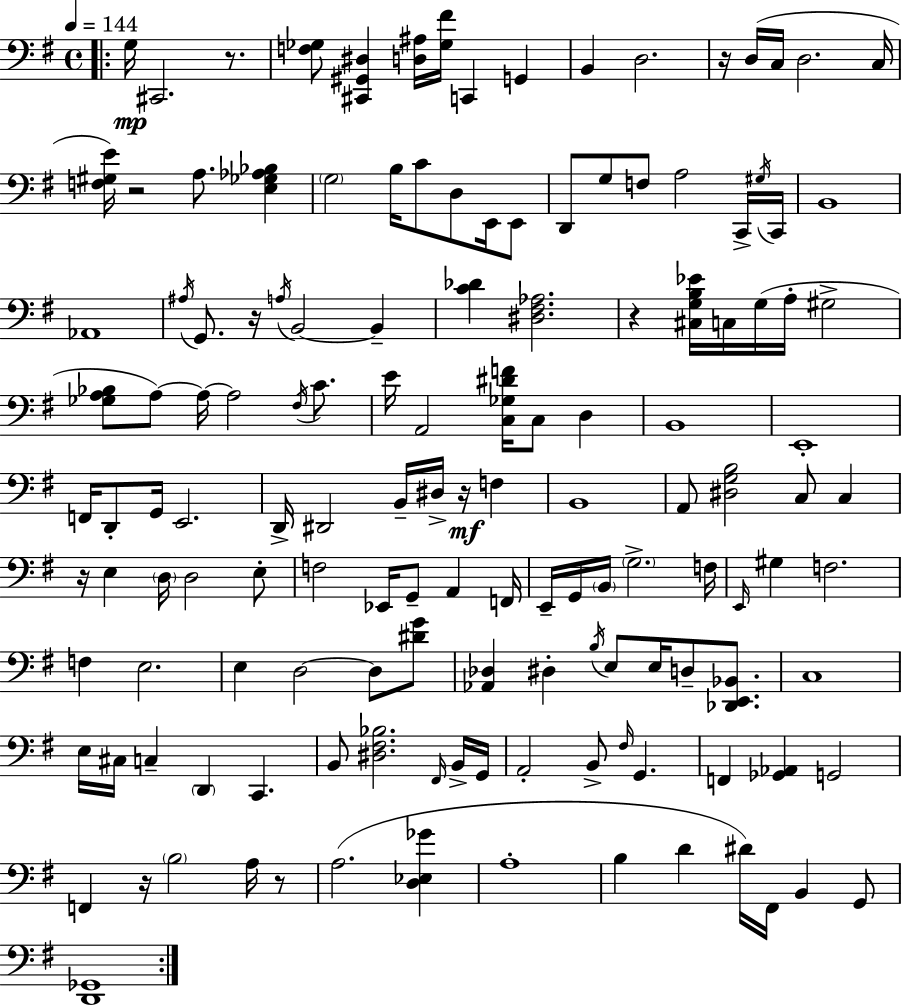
X:1
T:
M:C
L:1/8
Q:1/4=144
K:Em clef=bass
|: !mp!G,/2 ^C,,6 z3/2 | [=F,_G,] [^C,,^G,,^D,]2 [=D,^A,]/2 [_G,^F]/2 =C,,2 =G,,2 | B,,2 D,6 | z/2 (D,/2 C,/2 D,6 C,/2 |
[=F,^G,E]/2) z4 A,3/2 [E,_G,_A,_B,]2 | G,4 B,/2 C D, E,,/2 E,, | D,, G, =F, A,4 !accent!C,,/2 {/^G,/2} C,,/2 | B,,8 |
_A,,8 | {/^A,/2} G,,3/2 z/2 {/=A,/2} B,,4- !tenuto!B,,2 | [C_D]2 [^D,F,_A,]6 | z2 [^C,G,B,_E]/2 =C,/2 (G,/2 .A,/2 !accent!^G,4 |
[_G,A,_B,] A,-) A,/2- A,4 {/F,/2} C3/2 | E/2 A,,4 [C,_G,^D=F]/2 C, =D,2 | B,,8 | .E,,8 |
=F,,/2 .D,, G,,/2 E,,6 | !accent!D,,/2 ^D,,4 !tenuto!B,,/2 !accent!^D,/2 !mf!z/2 =F,2 | B,,8 | A,, [^D,G,B,]4 C, C,2 |
z/2 E,2 D,/2 D,4 .E, | =F,4 _E,,/2 !tenuto!G,, A,,2 =F,,/2 | !tenuto!E,,/2 G,,/2 B,,/2 !accent!G,6 =F,/2 | {E,,/2} ^G,2 =F,6 |
=F,2 E,6 | E,2 D,4- D, [^DG] | [_A,,_D,]2 .^D,2 {/B,/2} E, E,/2 !tenuto!=D, [_D,,E,,_B,,]3/2 | C,8 |
E,/2 ^C,/2 !tenuto!=C,2 D,,2 =C,,3 | B,, [^D,F,_B,]6 {F,,/2} !accent!=B,,/2 G,,/2 | .A,,4 !accent!B,, {F,/2} G,,3 | =F,,2 [_G,,_A,,]2 =G,,4 |
=F,,2 z/2 B,4 A,/2 z | (A,6 [D,_E,_G]2 | .A,8 | B,2 D2 ^D/2) F,,/2 B,,2 G,, |
[D,,_G,,]8 :|